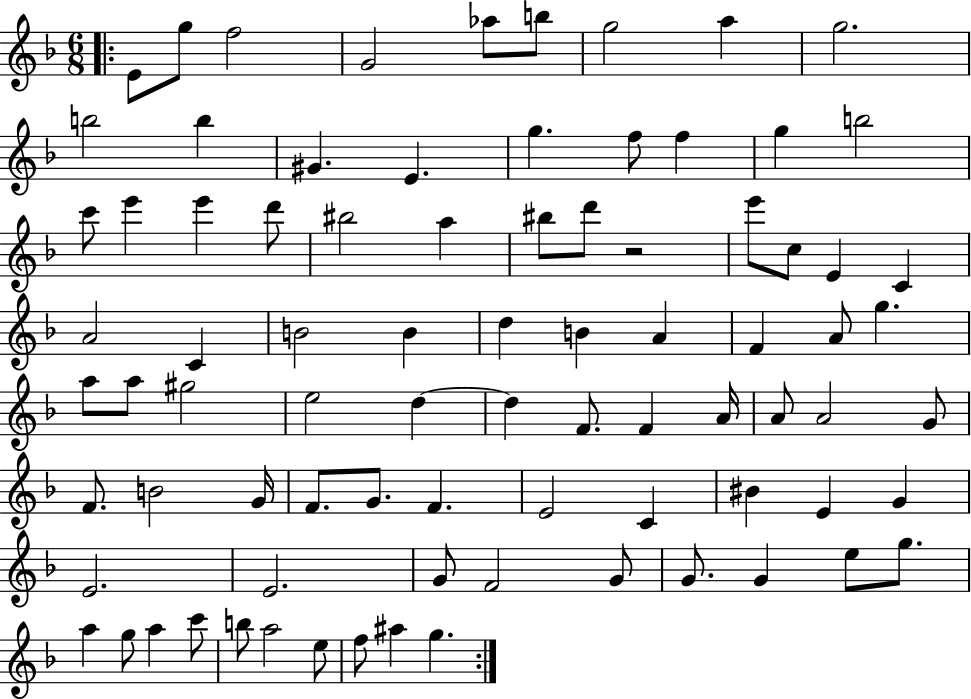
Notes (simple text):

E4/e G5/e F5/h G4/h Ab5/e B5/e G5/h A5/q G5/h. B5/h B5/q G#4/q. E4/q. G5/q. F5/e F5/q G5/q B5/h C6/e E6/q E6/q D6/e B#5/h A5/q B#5/e D6/e R/h E6/e C5/e E4/q C4/q A4/h C4/q B4/h B4/q D5/q B4/q A4/q F4/q A4/e G5/q. A5/e A5/e G#5/h E5/h D5/q D5/q F4/e. F4/q A4/s A4/e A4/h G4/e F4/e. B4/h G4/s F4/e. G4/e. F4/q. E4/h C4/q B#4/q E4/q G4/q E4/h. E4/h. G4/e F4/h G4/e G4/e. G4/q E5/e G5/e. A5/q G5/e A5/q C6/e B5/e A5/h E5/e F5/e A#5/q G5/q.